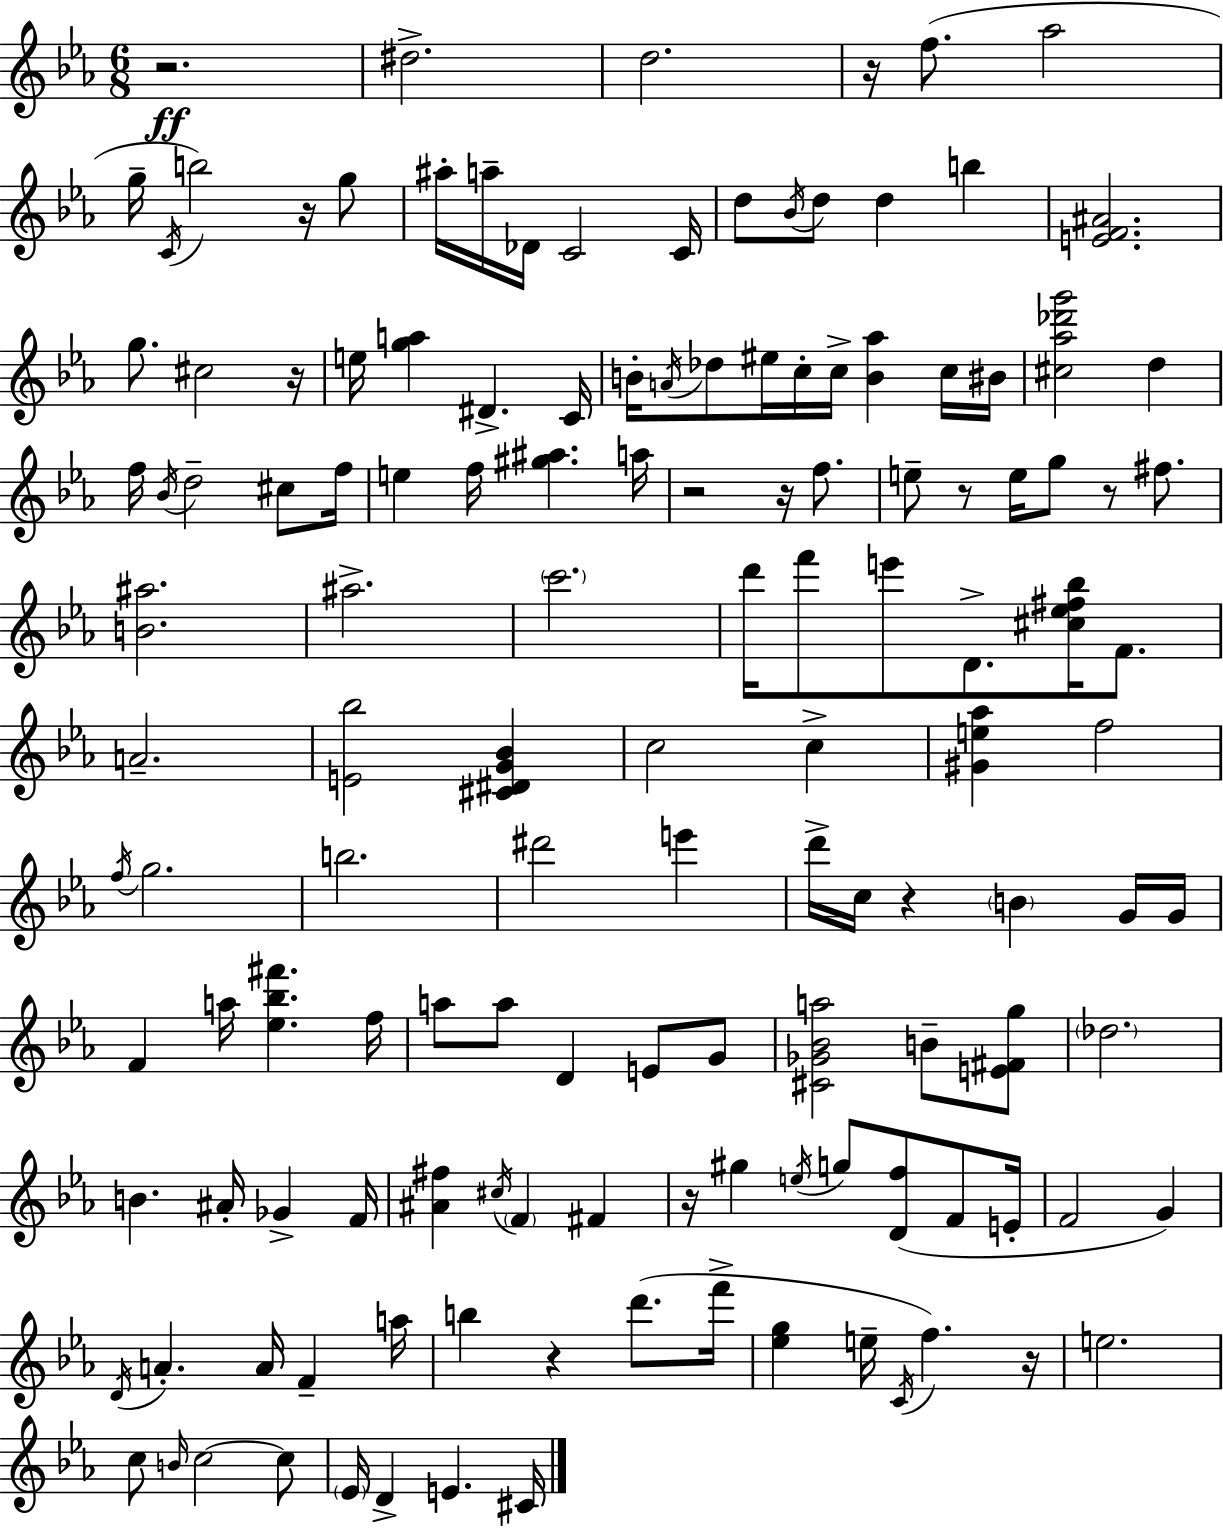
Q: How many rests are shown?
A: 12